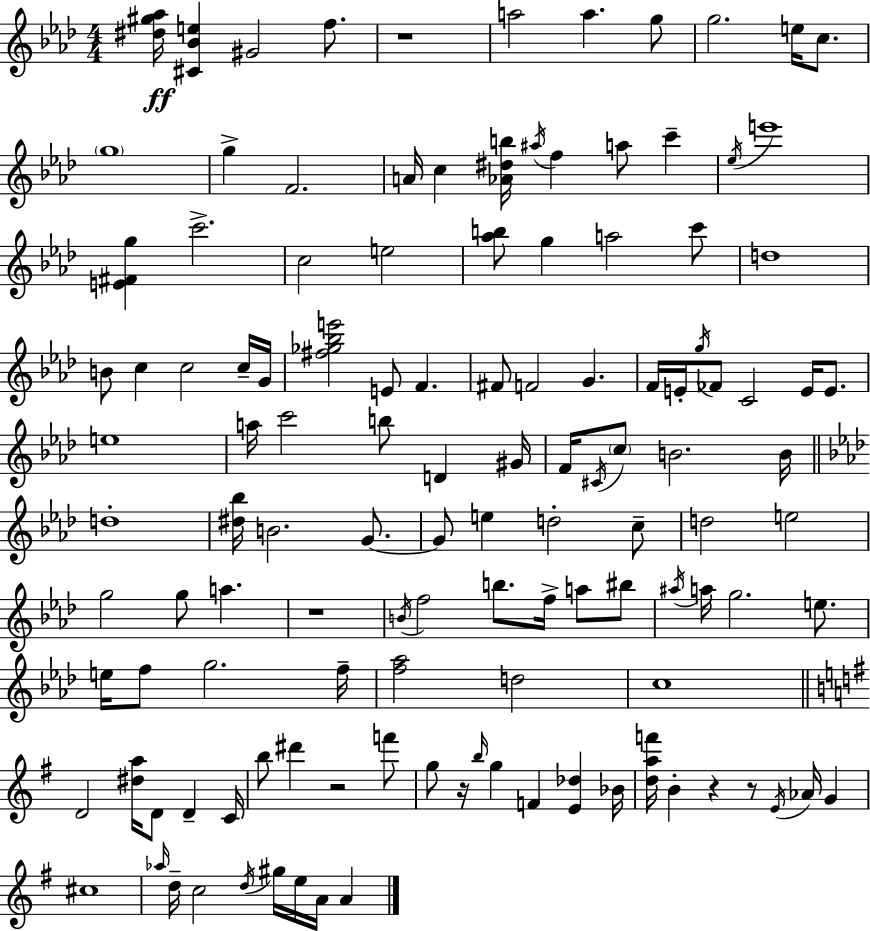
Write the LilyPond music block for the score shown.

{
  \clef treble
  \numericTimeSignature
  \time 4/4
  \key f \minor
  <dis'' gis'' aes''>16\ff <cis' bes' e''>4 gis'2 f''8. | r1 | a''2 a''4. g''8 | g''2. e''16 c''8. | \break \parenthesize g''1 | g''4-> f'2. | a'16 c''4 <aes' dis'' b''>16 \acciaccatura { ais''16 } f''4 a''8 c'''4-- | \acciaccatura { ees''16 } e'''1 | \break <e' fis' g''>4 c'''2.-> | c''2 e''2 | <aes'' b''>8 g''4 a''2 c'''8 | d''1 | \break b'8 c''4 c''2 c''16-- g'16 | <fis'' ges'' bes'' e'''>2 e'8 f'4. | fis'8 f'2 g'4. | f'16 e'16-. \acciaccatura { g''16 } fes'8 c'2 e'16 e'8. | \break e''1 | a''16 c'''2 b''8 d'4 gis'16 | f'16 \acciaccatura { cis'16 } \parenthesize c''8 b'2. b'16 | \bar "||" \break \key aes \major d''1-. | <dis'' bes''>16 b'2. g'8.~ | g'8 e''4 d''2-. c''8-- | d''2 e''2 | \break g''2 g''8 a''4. | r1 | \acciaccatura { b'16 } f''2 b''8. f''16-> a''8 bis''8 | \acciaccatura { ais''16 } a''16 g''2. e''8. | \break e''16 f''8 g''2. f''16-- | <f'' aes''>2 d''2 | c''1 | \bar "||" \break \key g \major d'2 <dis'' a''>16 d'8 d'4-- c'16 | b''8 dis'''4 r2 f'''8 | g''8 r16 \grace { b''16 } g''4 f'4 <e' des''>4 bes'16 | <d'' a'' f'''>16 b'4-. r4 r8 \acciaccatura { e'16 } aes'16 g'4 | \break cis''1 | \grace { aes''16 } d''16-- c''2 \acciaccatura { d''16 } gis''16 e''16 a'16 a'4 | \bar "|."
}